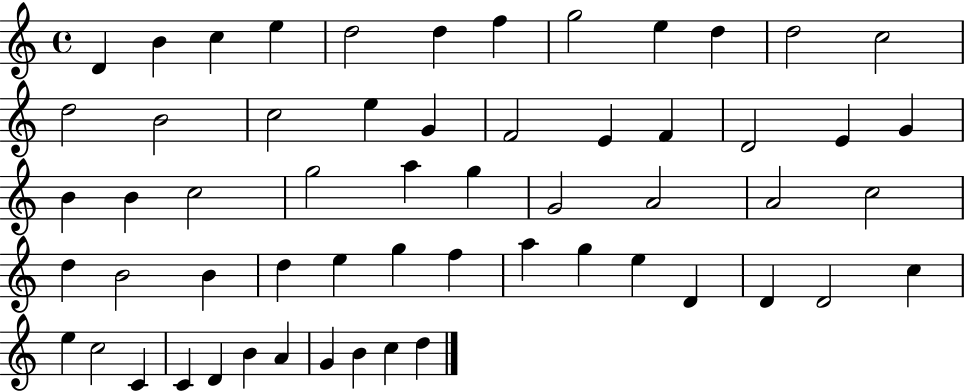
X:1
T:
M:C
L:1/8
K:C
D2 B2 c2 e2 | d4 d2 f2 | g4 e2 d2 | d4 c4 |
d4 B4 | c4 e2 G2 | F4 E2 F2 | D4 E2 G2 |
B2 B2 c4 | g4 a2 g2 | G4 A4 | A4 c4 |
d2 B4 B2 | d2 e2 g2 f2 | a2 g2 e2 D2 | D2 D4 c2 |
e2 c4 C2 | C2 D2 B2 A2 | G2 B2 c2 d2 |]